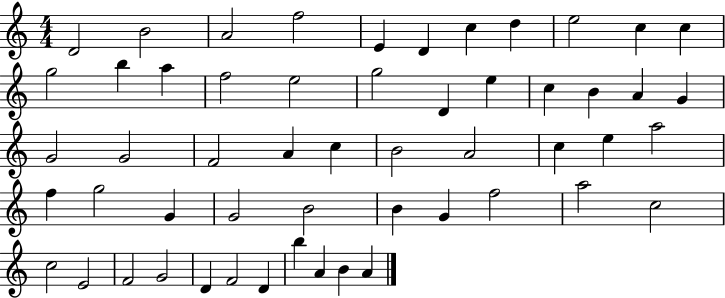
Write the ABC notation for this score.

X:1
T:
M:4/4
L:1/8
K:C
D4 B4 | A4 f4 | E2 D2 c2 d2 | e4 c2 c2 |
g4 b2 a2 | f4 e4 | g4 D2 e2 | c2 B2 A2 G2 |
G4 G4 | F4 A2 c2 | B4 A4 | c2 e2 a4 |
f2 g4 G2 | G4 B4 | B2 G2 f4 | a4 c4 |
c4 E4 | F4 G4 | D2 F4 D2 | b2 A2 B2 A2 |]